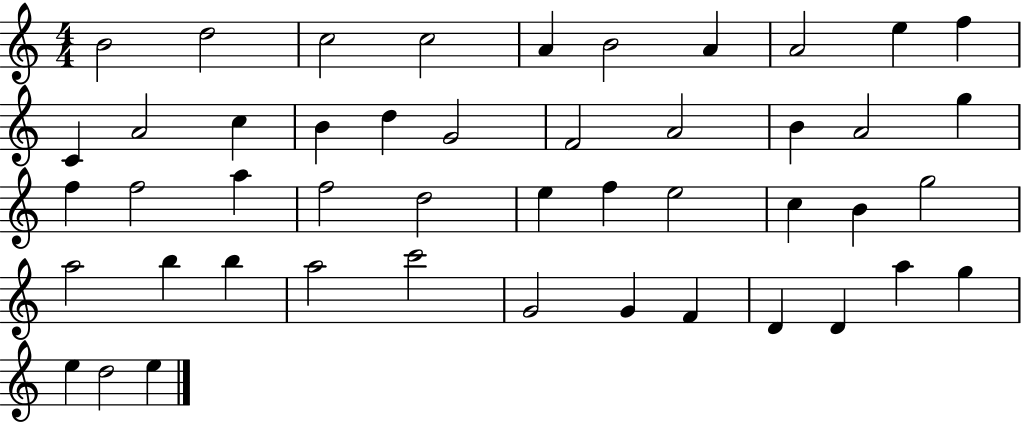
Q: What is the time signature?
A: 4/4